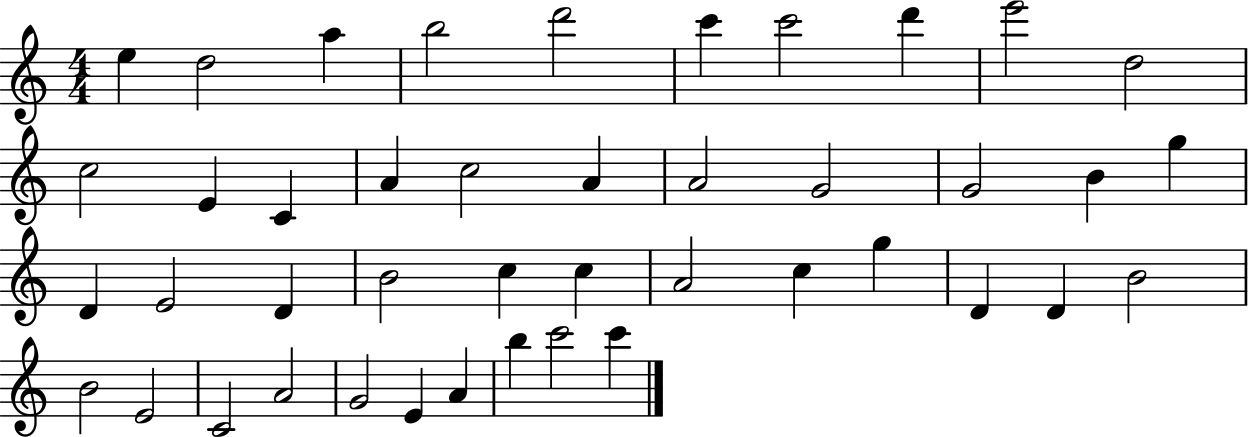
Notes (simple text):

E5/q D5/h A5/q B5/h D6/h C6/q C6/h D6/q E6/h D5/h C5/h E4/q C4/q A4/q C5/h A4/q A4/h G4/h G4/h B4/q G5/q D4/q E4/h D4/q B4/h C5/q C5/q A4/h C5/q G5/q D4/q D4/q B4/h B4/h E4/h C4/h A4/h G4/h E4/q A4/q B5/q C6/h C6/q